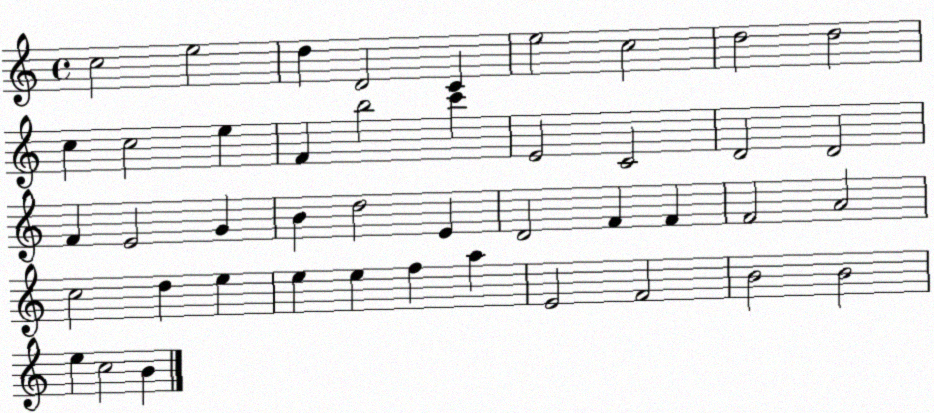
X:1
T:
M:C
L:1/8
K:C
c4 e4 | d2 D4 C2 | e4 c4 | d4 d4 |
c2 c4 e2 | F2 b4 c'2 | E4 C4 | D4 D4 |
F2 E4 G2 | B2 d4 E2 | D4 F2 F2 | F4 A4 |
c4 d2 e2 | e2 e2 f2 a2 | E4 F4 | B4 B4 |
e2 c4 B2 |]